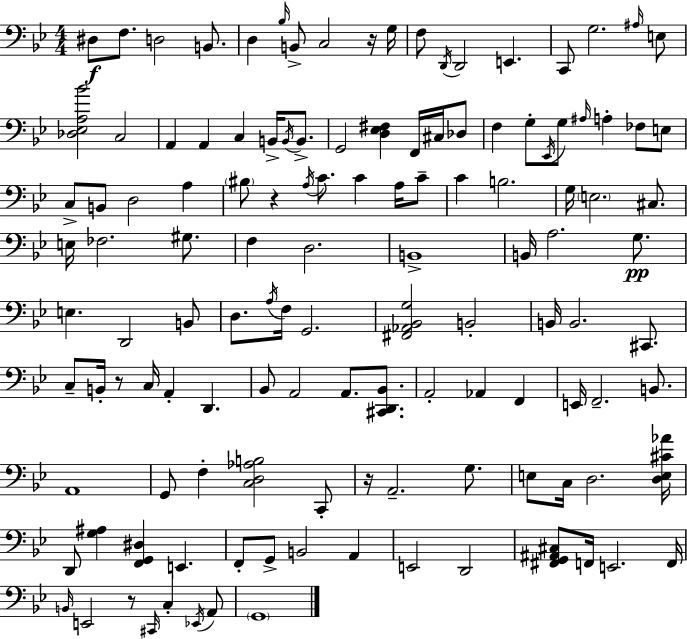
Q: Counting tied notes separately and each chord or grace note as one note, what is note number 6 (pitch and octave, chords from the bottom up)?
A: Bb3